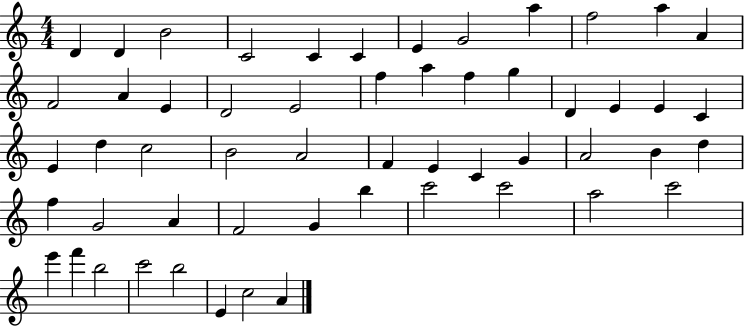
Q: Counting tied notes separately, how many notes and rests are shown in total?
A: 55